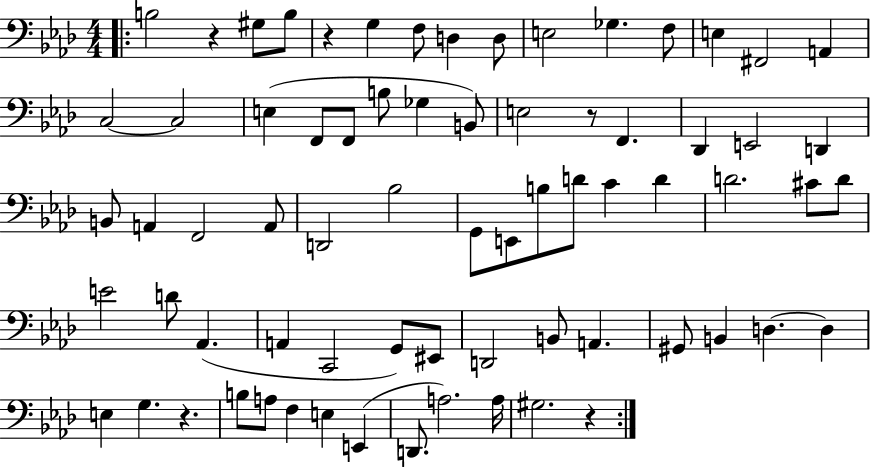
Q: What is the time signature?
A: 4/4